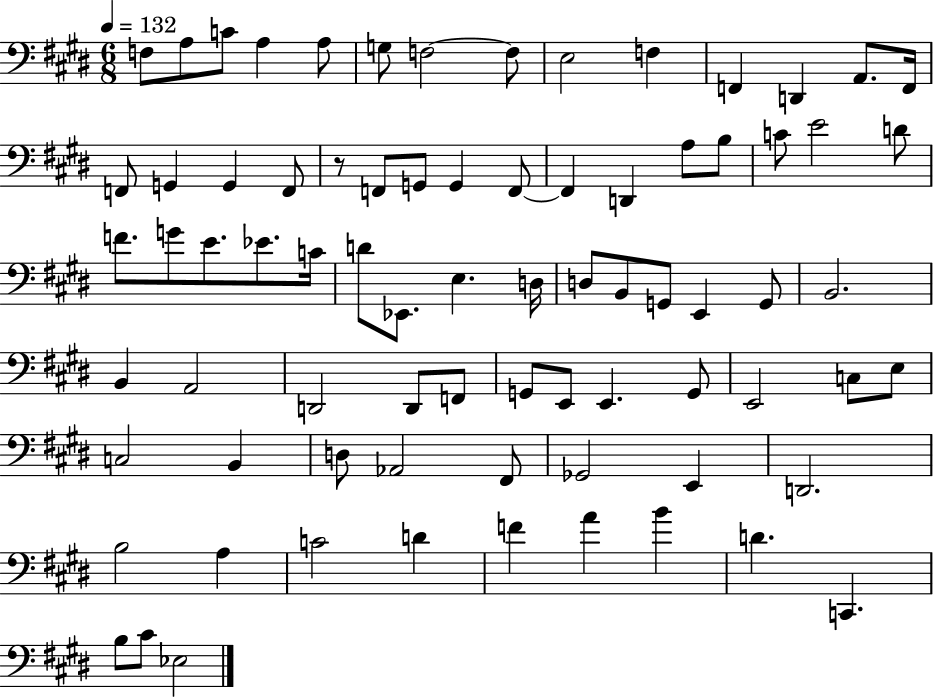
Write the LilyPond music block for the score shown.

{
  \clef bass
  \numericTimeSignature
  \time 6/8
  \key e \major
  \tempo 4 = 132
  f8 a8 c'8 a4 a8 | g8 f2~ f8 | e2 f4 | f,4 d,4 a,8. f,16 | \break f,8 g,4 g,4 f,8 | r8 f,8 g,8 g,4 f,8~ | f,4 d,4 a8 b8 | c'8 e'2 d'8 | \break f'8. g'8 e'8. ees'8. c'16 | d'8 ees,8. e4. d16 | d8 b,8 g,8 e,4 g,8 | b,2. | \break b,4 a,2 | d,2 d,8 f,8 | g,8 e,8 e,4. g,8 | e,2 c8 e8 | \break c2 b,4 | d8 aes,2 fis,8 | ges,2 e,4 | d,2. | \break b2 a4 | c'2 d'4 | f'4 a'4 b'4 | d'4. c,4. | \break b8 cis'8 ees2 | \bar "|."
}